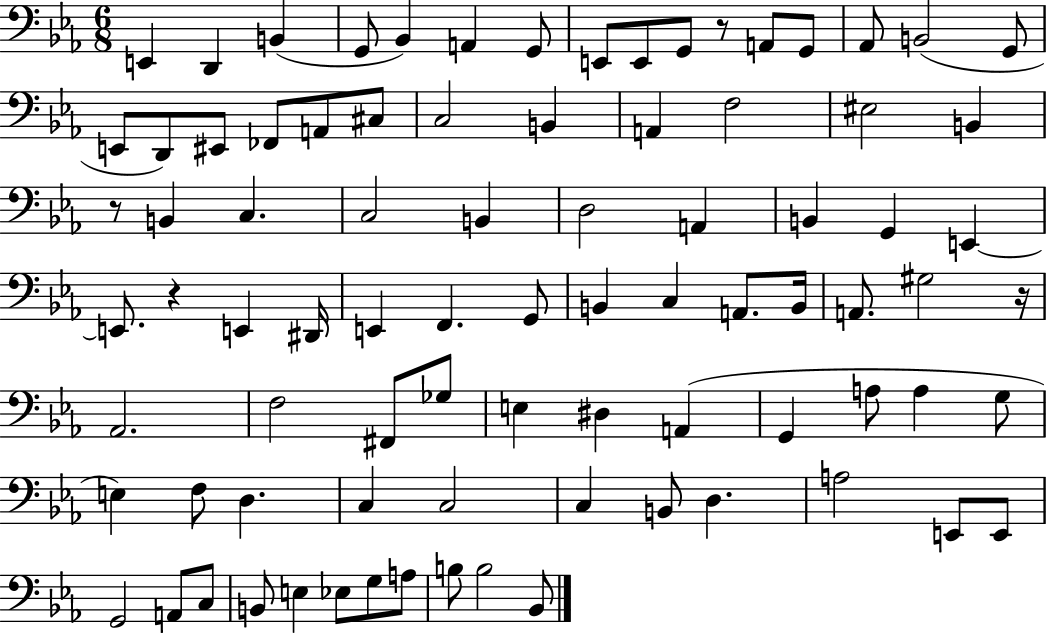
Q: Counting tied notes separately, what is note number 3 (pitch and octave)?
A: B2